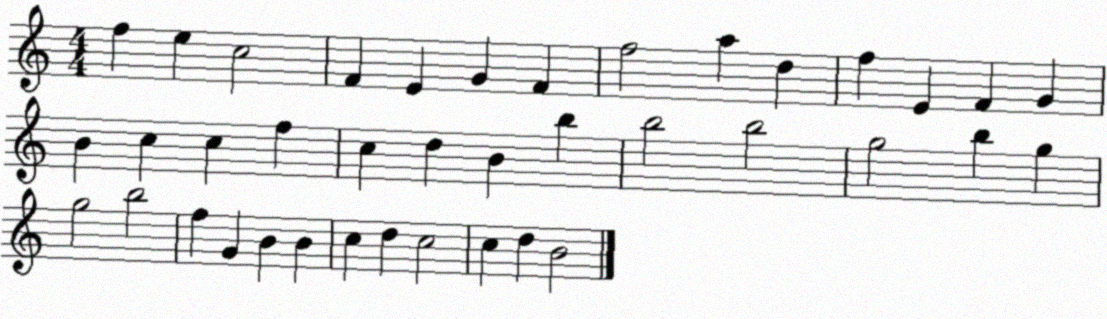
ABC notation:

X:1
T:
M:4/4
L:1/8
K:C
f2 e2 c4 | F2 E2 G2 F2 | f4 a2 d2 | f2 E2 F2 G2 |
B2 c2 c2 f2 | c2 d2 B2 b2 | b4 b4 | g4 b2 g2 |
g4 b4 | f2 G2 B2 B2 | c2 d2 c4 | c2 d2 B4 |]